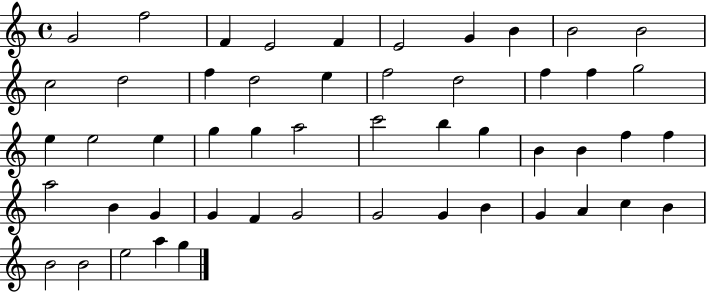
{
  \clef treble
  \time 4/4
  \defaultTimeSignature
  \key c \major
  g'2 f''2 | f'4 e'2 f'4 | e'2 g'4 b'4 | b'2 b'2 | \break c''2 d''2 | f''4 d''2 e''4 | f''2 d''2 | f''4 f''4 g''2 | \break e''4 e''2 e''4 | g''4 g''4 a''2 | c'''2 b''4 g''4 | b'4 b'4 f''4 f''4 | \break a''2 b'4 g'4 | g'4 f'4 g'2 | g'2 g'4 b'4 | g'4 a'4 c''4 b'4 | \break b'2 b'2 | e''2 a''4 g''4 | \bar "|."
}